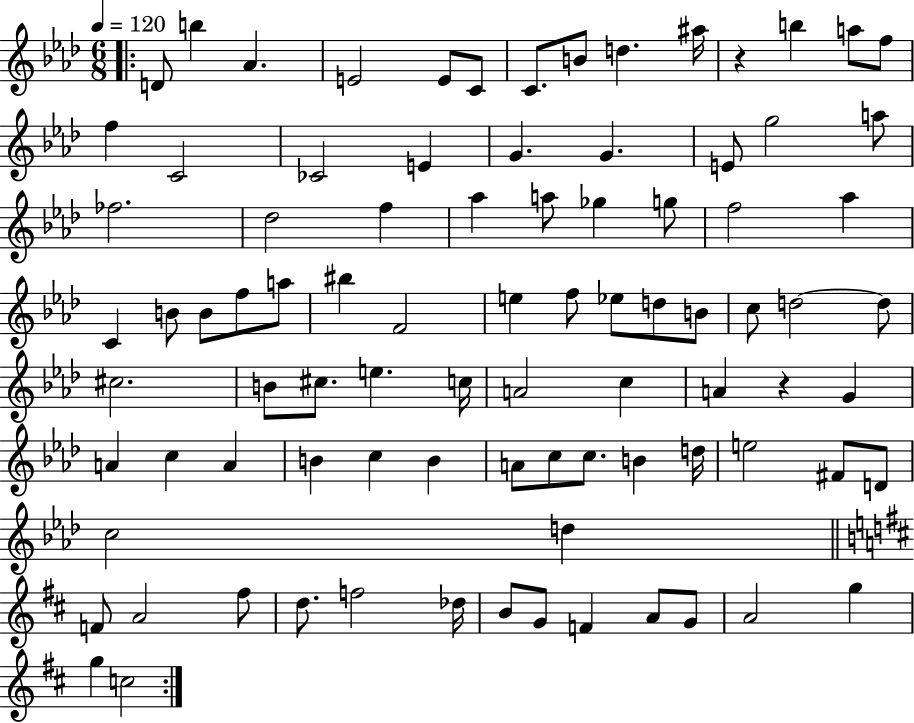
X:1
T:
M:6/8
L:1/8
Q:1/4=120
K:Ab
|: =D =b2 A3 | =E4 =E C | C3/2 =B =d3 ^a/2 | z2 =b2 =a f |
f2 C4 | _C4 =E2 | G3 G3 | =E g4 =a |
_f6 | d4 f2 | a2 =a _g2 =g | f4 a2 |
C2 =B =B f =a | ^b2 F4 | =e2 f _e =d =B | c =d4- =d |
^c6 | =B ^c3/2 =e3 =c/2 | =A4 c2 | =A2 z2 G2 |
=A2 c2 =A2 | =B2 c2 =B2 | =A c c3/2 =B2 =d/2 | =e4 ^F =D |
c4 =d2 ||
K:Bm
=F A4 ^f | d3/2 =f4 _d/2 | B G =F2 A G | A4 g2 |
g2 =c4 :|